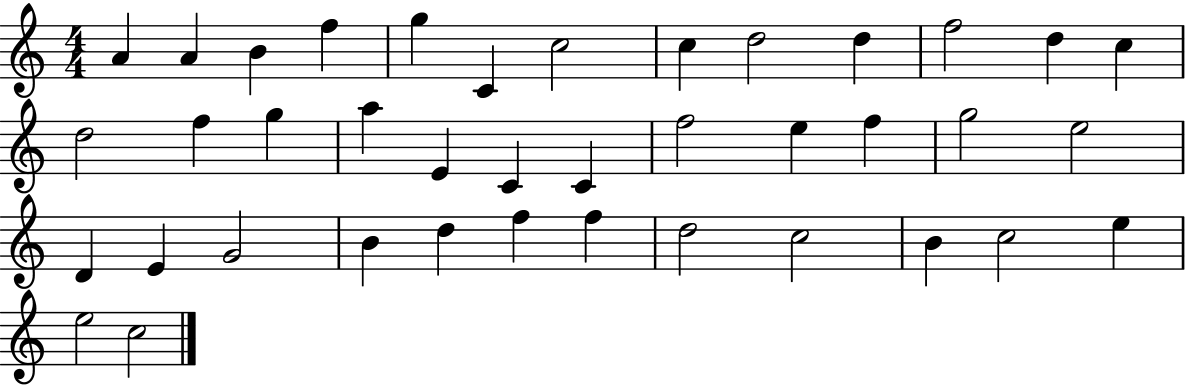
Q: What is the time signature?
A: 4/4